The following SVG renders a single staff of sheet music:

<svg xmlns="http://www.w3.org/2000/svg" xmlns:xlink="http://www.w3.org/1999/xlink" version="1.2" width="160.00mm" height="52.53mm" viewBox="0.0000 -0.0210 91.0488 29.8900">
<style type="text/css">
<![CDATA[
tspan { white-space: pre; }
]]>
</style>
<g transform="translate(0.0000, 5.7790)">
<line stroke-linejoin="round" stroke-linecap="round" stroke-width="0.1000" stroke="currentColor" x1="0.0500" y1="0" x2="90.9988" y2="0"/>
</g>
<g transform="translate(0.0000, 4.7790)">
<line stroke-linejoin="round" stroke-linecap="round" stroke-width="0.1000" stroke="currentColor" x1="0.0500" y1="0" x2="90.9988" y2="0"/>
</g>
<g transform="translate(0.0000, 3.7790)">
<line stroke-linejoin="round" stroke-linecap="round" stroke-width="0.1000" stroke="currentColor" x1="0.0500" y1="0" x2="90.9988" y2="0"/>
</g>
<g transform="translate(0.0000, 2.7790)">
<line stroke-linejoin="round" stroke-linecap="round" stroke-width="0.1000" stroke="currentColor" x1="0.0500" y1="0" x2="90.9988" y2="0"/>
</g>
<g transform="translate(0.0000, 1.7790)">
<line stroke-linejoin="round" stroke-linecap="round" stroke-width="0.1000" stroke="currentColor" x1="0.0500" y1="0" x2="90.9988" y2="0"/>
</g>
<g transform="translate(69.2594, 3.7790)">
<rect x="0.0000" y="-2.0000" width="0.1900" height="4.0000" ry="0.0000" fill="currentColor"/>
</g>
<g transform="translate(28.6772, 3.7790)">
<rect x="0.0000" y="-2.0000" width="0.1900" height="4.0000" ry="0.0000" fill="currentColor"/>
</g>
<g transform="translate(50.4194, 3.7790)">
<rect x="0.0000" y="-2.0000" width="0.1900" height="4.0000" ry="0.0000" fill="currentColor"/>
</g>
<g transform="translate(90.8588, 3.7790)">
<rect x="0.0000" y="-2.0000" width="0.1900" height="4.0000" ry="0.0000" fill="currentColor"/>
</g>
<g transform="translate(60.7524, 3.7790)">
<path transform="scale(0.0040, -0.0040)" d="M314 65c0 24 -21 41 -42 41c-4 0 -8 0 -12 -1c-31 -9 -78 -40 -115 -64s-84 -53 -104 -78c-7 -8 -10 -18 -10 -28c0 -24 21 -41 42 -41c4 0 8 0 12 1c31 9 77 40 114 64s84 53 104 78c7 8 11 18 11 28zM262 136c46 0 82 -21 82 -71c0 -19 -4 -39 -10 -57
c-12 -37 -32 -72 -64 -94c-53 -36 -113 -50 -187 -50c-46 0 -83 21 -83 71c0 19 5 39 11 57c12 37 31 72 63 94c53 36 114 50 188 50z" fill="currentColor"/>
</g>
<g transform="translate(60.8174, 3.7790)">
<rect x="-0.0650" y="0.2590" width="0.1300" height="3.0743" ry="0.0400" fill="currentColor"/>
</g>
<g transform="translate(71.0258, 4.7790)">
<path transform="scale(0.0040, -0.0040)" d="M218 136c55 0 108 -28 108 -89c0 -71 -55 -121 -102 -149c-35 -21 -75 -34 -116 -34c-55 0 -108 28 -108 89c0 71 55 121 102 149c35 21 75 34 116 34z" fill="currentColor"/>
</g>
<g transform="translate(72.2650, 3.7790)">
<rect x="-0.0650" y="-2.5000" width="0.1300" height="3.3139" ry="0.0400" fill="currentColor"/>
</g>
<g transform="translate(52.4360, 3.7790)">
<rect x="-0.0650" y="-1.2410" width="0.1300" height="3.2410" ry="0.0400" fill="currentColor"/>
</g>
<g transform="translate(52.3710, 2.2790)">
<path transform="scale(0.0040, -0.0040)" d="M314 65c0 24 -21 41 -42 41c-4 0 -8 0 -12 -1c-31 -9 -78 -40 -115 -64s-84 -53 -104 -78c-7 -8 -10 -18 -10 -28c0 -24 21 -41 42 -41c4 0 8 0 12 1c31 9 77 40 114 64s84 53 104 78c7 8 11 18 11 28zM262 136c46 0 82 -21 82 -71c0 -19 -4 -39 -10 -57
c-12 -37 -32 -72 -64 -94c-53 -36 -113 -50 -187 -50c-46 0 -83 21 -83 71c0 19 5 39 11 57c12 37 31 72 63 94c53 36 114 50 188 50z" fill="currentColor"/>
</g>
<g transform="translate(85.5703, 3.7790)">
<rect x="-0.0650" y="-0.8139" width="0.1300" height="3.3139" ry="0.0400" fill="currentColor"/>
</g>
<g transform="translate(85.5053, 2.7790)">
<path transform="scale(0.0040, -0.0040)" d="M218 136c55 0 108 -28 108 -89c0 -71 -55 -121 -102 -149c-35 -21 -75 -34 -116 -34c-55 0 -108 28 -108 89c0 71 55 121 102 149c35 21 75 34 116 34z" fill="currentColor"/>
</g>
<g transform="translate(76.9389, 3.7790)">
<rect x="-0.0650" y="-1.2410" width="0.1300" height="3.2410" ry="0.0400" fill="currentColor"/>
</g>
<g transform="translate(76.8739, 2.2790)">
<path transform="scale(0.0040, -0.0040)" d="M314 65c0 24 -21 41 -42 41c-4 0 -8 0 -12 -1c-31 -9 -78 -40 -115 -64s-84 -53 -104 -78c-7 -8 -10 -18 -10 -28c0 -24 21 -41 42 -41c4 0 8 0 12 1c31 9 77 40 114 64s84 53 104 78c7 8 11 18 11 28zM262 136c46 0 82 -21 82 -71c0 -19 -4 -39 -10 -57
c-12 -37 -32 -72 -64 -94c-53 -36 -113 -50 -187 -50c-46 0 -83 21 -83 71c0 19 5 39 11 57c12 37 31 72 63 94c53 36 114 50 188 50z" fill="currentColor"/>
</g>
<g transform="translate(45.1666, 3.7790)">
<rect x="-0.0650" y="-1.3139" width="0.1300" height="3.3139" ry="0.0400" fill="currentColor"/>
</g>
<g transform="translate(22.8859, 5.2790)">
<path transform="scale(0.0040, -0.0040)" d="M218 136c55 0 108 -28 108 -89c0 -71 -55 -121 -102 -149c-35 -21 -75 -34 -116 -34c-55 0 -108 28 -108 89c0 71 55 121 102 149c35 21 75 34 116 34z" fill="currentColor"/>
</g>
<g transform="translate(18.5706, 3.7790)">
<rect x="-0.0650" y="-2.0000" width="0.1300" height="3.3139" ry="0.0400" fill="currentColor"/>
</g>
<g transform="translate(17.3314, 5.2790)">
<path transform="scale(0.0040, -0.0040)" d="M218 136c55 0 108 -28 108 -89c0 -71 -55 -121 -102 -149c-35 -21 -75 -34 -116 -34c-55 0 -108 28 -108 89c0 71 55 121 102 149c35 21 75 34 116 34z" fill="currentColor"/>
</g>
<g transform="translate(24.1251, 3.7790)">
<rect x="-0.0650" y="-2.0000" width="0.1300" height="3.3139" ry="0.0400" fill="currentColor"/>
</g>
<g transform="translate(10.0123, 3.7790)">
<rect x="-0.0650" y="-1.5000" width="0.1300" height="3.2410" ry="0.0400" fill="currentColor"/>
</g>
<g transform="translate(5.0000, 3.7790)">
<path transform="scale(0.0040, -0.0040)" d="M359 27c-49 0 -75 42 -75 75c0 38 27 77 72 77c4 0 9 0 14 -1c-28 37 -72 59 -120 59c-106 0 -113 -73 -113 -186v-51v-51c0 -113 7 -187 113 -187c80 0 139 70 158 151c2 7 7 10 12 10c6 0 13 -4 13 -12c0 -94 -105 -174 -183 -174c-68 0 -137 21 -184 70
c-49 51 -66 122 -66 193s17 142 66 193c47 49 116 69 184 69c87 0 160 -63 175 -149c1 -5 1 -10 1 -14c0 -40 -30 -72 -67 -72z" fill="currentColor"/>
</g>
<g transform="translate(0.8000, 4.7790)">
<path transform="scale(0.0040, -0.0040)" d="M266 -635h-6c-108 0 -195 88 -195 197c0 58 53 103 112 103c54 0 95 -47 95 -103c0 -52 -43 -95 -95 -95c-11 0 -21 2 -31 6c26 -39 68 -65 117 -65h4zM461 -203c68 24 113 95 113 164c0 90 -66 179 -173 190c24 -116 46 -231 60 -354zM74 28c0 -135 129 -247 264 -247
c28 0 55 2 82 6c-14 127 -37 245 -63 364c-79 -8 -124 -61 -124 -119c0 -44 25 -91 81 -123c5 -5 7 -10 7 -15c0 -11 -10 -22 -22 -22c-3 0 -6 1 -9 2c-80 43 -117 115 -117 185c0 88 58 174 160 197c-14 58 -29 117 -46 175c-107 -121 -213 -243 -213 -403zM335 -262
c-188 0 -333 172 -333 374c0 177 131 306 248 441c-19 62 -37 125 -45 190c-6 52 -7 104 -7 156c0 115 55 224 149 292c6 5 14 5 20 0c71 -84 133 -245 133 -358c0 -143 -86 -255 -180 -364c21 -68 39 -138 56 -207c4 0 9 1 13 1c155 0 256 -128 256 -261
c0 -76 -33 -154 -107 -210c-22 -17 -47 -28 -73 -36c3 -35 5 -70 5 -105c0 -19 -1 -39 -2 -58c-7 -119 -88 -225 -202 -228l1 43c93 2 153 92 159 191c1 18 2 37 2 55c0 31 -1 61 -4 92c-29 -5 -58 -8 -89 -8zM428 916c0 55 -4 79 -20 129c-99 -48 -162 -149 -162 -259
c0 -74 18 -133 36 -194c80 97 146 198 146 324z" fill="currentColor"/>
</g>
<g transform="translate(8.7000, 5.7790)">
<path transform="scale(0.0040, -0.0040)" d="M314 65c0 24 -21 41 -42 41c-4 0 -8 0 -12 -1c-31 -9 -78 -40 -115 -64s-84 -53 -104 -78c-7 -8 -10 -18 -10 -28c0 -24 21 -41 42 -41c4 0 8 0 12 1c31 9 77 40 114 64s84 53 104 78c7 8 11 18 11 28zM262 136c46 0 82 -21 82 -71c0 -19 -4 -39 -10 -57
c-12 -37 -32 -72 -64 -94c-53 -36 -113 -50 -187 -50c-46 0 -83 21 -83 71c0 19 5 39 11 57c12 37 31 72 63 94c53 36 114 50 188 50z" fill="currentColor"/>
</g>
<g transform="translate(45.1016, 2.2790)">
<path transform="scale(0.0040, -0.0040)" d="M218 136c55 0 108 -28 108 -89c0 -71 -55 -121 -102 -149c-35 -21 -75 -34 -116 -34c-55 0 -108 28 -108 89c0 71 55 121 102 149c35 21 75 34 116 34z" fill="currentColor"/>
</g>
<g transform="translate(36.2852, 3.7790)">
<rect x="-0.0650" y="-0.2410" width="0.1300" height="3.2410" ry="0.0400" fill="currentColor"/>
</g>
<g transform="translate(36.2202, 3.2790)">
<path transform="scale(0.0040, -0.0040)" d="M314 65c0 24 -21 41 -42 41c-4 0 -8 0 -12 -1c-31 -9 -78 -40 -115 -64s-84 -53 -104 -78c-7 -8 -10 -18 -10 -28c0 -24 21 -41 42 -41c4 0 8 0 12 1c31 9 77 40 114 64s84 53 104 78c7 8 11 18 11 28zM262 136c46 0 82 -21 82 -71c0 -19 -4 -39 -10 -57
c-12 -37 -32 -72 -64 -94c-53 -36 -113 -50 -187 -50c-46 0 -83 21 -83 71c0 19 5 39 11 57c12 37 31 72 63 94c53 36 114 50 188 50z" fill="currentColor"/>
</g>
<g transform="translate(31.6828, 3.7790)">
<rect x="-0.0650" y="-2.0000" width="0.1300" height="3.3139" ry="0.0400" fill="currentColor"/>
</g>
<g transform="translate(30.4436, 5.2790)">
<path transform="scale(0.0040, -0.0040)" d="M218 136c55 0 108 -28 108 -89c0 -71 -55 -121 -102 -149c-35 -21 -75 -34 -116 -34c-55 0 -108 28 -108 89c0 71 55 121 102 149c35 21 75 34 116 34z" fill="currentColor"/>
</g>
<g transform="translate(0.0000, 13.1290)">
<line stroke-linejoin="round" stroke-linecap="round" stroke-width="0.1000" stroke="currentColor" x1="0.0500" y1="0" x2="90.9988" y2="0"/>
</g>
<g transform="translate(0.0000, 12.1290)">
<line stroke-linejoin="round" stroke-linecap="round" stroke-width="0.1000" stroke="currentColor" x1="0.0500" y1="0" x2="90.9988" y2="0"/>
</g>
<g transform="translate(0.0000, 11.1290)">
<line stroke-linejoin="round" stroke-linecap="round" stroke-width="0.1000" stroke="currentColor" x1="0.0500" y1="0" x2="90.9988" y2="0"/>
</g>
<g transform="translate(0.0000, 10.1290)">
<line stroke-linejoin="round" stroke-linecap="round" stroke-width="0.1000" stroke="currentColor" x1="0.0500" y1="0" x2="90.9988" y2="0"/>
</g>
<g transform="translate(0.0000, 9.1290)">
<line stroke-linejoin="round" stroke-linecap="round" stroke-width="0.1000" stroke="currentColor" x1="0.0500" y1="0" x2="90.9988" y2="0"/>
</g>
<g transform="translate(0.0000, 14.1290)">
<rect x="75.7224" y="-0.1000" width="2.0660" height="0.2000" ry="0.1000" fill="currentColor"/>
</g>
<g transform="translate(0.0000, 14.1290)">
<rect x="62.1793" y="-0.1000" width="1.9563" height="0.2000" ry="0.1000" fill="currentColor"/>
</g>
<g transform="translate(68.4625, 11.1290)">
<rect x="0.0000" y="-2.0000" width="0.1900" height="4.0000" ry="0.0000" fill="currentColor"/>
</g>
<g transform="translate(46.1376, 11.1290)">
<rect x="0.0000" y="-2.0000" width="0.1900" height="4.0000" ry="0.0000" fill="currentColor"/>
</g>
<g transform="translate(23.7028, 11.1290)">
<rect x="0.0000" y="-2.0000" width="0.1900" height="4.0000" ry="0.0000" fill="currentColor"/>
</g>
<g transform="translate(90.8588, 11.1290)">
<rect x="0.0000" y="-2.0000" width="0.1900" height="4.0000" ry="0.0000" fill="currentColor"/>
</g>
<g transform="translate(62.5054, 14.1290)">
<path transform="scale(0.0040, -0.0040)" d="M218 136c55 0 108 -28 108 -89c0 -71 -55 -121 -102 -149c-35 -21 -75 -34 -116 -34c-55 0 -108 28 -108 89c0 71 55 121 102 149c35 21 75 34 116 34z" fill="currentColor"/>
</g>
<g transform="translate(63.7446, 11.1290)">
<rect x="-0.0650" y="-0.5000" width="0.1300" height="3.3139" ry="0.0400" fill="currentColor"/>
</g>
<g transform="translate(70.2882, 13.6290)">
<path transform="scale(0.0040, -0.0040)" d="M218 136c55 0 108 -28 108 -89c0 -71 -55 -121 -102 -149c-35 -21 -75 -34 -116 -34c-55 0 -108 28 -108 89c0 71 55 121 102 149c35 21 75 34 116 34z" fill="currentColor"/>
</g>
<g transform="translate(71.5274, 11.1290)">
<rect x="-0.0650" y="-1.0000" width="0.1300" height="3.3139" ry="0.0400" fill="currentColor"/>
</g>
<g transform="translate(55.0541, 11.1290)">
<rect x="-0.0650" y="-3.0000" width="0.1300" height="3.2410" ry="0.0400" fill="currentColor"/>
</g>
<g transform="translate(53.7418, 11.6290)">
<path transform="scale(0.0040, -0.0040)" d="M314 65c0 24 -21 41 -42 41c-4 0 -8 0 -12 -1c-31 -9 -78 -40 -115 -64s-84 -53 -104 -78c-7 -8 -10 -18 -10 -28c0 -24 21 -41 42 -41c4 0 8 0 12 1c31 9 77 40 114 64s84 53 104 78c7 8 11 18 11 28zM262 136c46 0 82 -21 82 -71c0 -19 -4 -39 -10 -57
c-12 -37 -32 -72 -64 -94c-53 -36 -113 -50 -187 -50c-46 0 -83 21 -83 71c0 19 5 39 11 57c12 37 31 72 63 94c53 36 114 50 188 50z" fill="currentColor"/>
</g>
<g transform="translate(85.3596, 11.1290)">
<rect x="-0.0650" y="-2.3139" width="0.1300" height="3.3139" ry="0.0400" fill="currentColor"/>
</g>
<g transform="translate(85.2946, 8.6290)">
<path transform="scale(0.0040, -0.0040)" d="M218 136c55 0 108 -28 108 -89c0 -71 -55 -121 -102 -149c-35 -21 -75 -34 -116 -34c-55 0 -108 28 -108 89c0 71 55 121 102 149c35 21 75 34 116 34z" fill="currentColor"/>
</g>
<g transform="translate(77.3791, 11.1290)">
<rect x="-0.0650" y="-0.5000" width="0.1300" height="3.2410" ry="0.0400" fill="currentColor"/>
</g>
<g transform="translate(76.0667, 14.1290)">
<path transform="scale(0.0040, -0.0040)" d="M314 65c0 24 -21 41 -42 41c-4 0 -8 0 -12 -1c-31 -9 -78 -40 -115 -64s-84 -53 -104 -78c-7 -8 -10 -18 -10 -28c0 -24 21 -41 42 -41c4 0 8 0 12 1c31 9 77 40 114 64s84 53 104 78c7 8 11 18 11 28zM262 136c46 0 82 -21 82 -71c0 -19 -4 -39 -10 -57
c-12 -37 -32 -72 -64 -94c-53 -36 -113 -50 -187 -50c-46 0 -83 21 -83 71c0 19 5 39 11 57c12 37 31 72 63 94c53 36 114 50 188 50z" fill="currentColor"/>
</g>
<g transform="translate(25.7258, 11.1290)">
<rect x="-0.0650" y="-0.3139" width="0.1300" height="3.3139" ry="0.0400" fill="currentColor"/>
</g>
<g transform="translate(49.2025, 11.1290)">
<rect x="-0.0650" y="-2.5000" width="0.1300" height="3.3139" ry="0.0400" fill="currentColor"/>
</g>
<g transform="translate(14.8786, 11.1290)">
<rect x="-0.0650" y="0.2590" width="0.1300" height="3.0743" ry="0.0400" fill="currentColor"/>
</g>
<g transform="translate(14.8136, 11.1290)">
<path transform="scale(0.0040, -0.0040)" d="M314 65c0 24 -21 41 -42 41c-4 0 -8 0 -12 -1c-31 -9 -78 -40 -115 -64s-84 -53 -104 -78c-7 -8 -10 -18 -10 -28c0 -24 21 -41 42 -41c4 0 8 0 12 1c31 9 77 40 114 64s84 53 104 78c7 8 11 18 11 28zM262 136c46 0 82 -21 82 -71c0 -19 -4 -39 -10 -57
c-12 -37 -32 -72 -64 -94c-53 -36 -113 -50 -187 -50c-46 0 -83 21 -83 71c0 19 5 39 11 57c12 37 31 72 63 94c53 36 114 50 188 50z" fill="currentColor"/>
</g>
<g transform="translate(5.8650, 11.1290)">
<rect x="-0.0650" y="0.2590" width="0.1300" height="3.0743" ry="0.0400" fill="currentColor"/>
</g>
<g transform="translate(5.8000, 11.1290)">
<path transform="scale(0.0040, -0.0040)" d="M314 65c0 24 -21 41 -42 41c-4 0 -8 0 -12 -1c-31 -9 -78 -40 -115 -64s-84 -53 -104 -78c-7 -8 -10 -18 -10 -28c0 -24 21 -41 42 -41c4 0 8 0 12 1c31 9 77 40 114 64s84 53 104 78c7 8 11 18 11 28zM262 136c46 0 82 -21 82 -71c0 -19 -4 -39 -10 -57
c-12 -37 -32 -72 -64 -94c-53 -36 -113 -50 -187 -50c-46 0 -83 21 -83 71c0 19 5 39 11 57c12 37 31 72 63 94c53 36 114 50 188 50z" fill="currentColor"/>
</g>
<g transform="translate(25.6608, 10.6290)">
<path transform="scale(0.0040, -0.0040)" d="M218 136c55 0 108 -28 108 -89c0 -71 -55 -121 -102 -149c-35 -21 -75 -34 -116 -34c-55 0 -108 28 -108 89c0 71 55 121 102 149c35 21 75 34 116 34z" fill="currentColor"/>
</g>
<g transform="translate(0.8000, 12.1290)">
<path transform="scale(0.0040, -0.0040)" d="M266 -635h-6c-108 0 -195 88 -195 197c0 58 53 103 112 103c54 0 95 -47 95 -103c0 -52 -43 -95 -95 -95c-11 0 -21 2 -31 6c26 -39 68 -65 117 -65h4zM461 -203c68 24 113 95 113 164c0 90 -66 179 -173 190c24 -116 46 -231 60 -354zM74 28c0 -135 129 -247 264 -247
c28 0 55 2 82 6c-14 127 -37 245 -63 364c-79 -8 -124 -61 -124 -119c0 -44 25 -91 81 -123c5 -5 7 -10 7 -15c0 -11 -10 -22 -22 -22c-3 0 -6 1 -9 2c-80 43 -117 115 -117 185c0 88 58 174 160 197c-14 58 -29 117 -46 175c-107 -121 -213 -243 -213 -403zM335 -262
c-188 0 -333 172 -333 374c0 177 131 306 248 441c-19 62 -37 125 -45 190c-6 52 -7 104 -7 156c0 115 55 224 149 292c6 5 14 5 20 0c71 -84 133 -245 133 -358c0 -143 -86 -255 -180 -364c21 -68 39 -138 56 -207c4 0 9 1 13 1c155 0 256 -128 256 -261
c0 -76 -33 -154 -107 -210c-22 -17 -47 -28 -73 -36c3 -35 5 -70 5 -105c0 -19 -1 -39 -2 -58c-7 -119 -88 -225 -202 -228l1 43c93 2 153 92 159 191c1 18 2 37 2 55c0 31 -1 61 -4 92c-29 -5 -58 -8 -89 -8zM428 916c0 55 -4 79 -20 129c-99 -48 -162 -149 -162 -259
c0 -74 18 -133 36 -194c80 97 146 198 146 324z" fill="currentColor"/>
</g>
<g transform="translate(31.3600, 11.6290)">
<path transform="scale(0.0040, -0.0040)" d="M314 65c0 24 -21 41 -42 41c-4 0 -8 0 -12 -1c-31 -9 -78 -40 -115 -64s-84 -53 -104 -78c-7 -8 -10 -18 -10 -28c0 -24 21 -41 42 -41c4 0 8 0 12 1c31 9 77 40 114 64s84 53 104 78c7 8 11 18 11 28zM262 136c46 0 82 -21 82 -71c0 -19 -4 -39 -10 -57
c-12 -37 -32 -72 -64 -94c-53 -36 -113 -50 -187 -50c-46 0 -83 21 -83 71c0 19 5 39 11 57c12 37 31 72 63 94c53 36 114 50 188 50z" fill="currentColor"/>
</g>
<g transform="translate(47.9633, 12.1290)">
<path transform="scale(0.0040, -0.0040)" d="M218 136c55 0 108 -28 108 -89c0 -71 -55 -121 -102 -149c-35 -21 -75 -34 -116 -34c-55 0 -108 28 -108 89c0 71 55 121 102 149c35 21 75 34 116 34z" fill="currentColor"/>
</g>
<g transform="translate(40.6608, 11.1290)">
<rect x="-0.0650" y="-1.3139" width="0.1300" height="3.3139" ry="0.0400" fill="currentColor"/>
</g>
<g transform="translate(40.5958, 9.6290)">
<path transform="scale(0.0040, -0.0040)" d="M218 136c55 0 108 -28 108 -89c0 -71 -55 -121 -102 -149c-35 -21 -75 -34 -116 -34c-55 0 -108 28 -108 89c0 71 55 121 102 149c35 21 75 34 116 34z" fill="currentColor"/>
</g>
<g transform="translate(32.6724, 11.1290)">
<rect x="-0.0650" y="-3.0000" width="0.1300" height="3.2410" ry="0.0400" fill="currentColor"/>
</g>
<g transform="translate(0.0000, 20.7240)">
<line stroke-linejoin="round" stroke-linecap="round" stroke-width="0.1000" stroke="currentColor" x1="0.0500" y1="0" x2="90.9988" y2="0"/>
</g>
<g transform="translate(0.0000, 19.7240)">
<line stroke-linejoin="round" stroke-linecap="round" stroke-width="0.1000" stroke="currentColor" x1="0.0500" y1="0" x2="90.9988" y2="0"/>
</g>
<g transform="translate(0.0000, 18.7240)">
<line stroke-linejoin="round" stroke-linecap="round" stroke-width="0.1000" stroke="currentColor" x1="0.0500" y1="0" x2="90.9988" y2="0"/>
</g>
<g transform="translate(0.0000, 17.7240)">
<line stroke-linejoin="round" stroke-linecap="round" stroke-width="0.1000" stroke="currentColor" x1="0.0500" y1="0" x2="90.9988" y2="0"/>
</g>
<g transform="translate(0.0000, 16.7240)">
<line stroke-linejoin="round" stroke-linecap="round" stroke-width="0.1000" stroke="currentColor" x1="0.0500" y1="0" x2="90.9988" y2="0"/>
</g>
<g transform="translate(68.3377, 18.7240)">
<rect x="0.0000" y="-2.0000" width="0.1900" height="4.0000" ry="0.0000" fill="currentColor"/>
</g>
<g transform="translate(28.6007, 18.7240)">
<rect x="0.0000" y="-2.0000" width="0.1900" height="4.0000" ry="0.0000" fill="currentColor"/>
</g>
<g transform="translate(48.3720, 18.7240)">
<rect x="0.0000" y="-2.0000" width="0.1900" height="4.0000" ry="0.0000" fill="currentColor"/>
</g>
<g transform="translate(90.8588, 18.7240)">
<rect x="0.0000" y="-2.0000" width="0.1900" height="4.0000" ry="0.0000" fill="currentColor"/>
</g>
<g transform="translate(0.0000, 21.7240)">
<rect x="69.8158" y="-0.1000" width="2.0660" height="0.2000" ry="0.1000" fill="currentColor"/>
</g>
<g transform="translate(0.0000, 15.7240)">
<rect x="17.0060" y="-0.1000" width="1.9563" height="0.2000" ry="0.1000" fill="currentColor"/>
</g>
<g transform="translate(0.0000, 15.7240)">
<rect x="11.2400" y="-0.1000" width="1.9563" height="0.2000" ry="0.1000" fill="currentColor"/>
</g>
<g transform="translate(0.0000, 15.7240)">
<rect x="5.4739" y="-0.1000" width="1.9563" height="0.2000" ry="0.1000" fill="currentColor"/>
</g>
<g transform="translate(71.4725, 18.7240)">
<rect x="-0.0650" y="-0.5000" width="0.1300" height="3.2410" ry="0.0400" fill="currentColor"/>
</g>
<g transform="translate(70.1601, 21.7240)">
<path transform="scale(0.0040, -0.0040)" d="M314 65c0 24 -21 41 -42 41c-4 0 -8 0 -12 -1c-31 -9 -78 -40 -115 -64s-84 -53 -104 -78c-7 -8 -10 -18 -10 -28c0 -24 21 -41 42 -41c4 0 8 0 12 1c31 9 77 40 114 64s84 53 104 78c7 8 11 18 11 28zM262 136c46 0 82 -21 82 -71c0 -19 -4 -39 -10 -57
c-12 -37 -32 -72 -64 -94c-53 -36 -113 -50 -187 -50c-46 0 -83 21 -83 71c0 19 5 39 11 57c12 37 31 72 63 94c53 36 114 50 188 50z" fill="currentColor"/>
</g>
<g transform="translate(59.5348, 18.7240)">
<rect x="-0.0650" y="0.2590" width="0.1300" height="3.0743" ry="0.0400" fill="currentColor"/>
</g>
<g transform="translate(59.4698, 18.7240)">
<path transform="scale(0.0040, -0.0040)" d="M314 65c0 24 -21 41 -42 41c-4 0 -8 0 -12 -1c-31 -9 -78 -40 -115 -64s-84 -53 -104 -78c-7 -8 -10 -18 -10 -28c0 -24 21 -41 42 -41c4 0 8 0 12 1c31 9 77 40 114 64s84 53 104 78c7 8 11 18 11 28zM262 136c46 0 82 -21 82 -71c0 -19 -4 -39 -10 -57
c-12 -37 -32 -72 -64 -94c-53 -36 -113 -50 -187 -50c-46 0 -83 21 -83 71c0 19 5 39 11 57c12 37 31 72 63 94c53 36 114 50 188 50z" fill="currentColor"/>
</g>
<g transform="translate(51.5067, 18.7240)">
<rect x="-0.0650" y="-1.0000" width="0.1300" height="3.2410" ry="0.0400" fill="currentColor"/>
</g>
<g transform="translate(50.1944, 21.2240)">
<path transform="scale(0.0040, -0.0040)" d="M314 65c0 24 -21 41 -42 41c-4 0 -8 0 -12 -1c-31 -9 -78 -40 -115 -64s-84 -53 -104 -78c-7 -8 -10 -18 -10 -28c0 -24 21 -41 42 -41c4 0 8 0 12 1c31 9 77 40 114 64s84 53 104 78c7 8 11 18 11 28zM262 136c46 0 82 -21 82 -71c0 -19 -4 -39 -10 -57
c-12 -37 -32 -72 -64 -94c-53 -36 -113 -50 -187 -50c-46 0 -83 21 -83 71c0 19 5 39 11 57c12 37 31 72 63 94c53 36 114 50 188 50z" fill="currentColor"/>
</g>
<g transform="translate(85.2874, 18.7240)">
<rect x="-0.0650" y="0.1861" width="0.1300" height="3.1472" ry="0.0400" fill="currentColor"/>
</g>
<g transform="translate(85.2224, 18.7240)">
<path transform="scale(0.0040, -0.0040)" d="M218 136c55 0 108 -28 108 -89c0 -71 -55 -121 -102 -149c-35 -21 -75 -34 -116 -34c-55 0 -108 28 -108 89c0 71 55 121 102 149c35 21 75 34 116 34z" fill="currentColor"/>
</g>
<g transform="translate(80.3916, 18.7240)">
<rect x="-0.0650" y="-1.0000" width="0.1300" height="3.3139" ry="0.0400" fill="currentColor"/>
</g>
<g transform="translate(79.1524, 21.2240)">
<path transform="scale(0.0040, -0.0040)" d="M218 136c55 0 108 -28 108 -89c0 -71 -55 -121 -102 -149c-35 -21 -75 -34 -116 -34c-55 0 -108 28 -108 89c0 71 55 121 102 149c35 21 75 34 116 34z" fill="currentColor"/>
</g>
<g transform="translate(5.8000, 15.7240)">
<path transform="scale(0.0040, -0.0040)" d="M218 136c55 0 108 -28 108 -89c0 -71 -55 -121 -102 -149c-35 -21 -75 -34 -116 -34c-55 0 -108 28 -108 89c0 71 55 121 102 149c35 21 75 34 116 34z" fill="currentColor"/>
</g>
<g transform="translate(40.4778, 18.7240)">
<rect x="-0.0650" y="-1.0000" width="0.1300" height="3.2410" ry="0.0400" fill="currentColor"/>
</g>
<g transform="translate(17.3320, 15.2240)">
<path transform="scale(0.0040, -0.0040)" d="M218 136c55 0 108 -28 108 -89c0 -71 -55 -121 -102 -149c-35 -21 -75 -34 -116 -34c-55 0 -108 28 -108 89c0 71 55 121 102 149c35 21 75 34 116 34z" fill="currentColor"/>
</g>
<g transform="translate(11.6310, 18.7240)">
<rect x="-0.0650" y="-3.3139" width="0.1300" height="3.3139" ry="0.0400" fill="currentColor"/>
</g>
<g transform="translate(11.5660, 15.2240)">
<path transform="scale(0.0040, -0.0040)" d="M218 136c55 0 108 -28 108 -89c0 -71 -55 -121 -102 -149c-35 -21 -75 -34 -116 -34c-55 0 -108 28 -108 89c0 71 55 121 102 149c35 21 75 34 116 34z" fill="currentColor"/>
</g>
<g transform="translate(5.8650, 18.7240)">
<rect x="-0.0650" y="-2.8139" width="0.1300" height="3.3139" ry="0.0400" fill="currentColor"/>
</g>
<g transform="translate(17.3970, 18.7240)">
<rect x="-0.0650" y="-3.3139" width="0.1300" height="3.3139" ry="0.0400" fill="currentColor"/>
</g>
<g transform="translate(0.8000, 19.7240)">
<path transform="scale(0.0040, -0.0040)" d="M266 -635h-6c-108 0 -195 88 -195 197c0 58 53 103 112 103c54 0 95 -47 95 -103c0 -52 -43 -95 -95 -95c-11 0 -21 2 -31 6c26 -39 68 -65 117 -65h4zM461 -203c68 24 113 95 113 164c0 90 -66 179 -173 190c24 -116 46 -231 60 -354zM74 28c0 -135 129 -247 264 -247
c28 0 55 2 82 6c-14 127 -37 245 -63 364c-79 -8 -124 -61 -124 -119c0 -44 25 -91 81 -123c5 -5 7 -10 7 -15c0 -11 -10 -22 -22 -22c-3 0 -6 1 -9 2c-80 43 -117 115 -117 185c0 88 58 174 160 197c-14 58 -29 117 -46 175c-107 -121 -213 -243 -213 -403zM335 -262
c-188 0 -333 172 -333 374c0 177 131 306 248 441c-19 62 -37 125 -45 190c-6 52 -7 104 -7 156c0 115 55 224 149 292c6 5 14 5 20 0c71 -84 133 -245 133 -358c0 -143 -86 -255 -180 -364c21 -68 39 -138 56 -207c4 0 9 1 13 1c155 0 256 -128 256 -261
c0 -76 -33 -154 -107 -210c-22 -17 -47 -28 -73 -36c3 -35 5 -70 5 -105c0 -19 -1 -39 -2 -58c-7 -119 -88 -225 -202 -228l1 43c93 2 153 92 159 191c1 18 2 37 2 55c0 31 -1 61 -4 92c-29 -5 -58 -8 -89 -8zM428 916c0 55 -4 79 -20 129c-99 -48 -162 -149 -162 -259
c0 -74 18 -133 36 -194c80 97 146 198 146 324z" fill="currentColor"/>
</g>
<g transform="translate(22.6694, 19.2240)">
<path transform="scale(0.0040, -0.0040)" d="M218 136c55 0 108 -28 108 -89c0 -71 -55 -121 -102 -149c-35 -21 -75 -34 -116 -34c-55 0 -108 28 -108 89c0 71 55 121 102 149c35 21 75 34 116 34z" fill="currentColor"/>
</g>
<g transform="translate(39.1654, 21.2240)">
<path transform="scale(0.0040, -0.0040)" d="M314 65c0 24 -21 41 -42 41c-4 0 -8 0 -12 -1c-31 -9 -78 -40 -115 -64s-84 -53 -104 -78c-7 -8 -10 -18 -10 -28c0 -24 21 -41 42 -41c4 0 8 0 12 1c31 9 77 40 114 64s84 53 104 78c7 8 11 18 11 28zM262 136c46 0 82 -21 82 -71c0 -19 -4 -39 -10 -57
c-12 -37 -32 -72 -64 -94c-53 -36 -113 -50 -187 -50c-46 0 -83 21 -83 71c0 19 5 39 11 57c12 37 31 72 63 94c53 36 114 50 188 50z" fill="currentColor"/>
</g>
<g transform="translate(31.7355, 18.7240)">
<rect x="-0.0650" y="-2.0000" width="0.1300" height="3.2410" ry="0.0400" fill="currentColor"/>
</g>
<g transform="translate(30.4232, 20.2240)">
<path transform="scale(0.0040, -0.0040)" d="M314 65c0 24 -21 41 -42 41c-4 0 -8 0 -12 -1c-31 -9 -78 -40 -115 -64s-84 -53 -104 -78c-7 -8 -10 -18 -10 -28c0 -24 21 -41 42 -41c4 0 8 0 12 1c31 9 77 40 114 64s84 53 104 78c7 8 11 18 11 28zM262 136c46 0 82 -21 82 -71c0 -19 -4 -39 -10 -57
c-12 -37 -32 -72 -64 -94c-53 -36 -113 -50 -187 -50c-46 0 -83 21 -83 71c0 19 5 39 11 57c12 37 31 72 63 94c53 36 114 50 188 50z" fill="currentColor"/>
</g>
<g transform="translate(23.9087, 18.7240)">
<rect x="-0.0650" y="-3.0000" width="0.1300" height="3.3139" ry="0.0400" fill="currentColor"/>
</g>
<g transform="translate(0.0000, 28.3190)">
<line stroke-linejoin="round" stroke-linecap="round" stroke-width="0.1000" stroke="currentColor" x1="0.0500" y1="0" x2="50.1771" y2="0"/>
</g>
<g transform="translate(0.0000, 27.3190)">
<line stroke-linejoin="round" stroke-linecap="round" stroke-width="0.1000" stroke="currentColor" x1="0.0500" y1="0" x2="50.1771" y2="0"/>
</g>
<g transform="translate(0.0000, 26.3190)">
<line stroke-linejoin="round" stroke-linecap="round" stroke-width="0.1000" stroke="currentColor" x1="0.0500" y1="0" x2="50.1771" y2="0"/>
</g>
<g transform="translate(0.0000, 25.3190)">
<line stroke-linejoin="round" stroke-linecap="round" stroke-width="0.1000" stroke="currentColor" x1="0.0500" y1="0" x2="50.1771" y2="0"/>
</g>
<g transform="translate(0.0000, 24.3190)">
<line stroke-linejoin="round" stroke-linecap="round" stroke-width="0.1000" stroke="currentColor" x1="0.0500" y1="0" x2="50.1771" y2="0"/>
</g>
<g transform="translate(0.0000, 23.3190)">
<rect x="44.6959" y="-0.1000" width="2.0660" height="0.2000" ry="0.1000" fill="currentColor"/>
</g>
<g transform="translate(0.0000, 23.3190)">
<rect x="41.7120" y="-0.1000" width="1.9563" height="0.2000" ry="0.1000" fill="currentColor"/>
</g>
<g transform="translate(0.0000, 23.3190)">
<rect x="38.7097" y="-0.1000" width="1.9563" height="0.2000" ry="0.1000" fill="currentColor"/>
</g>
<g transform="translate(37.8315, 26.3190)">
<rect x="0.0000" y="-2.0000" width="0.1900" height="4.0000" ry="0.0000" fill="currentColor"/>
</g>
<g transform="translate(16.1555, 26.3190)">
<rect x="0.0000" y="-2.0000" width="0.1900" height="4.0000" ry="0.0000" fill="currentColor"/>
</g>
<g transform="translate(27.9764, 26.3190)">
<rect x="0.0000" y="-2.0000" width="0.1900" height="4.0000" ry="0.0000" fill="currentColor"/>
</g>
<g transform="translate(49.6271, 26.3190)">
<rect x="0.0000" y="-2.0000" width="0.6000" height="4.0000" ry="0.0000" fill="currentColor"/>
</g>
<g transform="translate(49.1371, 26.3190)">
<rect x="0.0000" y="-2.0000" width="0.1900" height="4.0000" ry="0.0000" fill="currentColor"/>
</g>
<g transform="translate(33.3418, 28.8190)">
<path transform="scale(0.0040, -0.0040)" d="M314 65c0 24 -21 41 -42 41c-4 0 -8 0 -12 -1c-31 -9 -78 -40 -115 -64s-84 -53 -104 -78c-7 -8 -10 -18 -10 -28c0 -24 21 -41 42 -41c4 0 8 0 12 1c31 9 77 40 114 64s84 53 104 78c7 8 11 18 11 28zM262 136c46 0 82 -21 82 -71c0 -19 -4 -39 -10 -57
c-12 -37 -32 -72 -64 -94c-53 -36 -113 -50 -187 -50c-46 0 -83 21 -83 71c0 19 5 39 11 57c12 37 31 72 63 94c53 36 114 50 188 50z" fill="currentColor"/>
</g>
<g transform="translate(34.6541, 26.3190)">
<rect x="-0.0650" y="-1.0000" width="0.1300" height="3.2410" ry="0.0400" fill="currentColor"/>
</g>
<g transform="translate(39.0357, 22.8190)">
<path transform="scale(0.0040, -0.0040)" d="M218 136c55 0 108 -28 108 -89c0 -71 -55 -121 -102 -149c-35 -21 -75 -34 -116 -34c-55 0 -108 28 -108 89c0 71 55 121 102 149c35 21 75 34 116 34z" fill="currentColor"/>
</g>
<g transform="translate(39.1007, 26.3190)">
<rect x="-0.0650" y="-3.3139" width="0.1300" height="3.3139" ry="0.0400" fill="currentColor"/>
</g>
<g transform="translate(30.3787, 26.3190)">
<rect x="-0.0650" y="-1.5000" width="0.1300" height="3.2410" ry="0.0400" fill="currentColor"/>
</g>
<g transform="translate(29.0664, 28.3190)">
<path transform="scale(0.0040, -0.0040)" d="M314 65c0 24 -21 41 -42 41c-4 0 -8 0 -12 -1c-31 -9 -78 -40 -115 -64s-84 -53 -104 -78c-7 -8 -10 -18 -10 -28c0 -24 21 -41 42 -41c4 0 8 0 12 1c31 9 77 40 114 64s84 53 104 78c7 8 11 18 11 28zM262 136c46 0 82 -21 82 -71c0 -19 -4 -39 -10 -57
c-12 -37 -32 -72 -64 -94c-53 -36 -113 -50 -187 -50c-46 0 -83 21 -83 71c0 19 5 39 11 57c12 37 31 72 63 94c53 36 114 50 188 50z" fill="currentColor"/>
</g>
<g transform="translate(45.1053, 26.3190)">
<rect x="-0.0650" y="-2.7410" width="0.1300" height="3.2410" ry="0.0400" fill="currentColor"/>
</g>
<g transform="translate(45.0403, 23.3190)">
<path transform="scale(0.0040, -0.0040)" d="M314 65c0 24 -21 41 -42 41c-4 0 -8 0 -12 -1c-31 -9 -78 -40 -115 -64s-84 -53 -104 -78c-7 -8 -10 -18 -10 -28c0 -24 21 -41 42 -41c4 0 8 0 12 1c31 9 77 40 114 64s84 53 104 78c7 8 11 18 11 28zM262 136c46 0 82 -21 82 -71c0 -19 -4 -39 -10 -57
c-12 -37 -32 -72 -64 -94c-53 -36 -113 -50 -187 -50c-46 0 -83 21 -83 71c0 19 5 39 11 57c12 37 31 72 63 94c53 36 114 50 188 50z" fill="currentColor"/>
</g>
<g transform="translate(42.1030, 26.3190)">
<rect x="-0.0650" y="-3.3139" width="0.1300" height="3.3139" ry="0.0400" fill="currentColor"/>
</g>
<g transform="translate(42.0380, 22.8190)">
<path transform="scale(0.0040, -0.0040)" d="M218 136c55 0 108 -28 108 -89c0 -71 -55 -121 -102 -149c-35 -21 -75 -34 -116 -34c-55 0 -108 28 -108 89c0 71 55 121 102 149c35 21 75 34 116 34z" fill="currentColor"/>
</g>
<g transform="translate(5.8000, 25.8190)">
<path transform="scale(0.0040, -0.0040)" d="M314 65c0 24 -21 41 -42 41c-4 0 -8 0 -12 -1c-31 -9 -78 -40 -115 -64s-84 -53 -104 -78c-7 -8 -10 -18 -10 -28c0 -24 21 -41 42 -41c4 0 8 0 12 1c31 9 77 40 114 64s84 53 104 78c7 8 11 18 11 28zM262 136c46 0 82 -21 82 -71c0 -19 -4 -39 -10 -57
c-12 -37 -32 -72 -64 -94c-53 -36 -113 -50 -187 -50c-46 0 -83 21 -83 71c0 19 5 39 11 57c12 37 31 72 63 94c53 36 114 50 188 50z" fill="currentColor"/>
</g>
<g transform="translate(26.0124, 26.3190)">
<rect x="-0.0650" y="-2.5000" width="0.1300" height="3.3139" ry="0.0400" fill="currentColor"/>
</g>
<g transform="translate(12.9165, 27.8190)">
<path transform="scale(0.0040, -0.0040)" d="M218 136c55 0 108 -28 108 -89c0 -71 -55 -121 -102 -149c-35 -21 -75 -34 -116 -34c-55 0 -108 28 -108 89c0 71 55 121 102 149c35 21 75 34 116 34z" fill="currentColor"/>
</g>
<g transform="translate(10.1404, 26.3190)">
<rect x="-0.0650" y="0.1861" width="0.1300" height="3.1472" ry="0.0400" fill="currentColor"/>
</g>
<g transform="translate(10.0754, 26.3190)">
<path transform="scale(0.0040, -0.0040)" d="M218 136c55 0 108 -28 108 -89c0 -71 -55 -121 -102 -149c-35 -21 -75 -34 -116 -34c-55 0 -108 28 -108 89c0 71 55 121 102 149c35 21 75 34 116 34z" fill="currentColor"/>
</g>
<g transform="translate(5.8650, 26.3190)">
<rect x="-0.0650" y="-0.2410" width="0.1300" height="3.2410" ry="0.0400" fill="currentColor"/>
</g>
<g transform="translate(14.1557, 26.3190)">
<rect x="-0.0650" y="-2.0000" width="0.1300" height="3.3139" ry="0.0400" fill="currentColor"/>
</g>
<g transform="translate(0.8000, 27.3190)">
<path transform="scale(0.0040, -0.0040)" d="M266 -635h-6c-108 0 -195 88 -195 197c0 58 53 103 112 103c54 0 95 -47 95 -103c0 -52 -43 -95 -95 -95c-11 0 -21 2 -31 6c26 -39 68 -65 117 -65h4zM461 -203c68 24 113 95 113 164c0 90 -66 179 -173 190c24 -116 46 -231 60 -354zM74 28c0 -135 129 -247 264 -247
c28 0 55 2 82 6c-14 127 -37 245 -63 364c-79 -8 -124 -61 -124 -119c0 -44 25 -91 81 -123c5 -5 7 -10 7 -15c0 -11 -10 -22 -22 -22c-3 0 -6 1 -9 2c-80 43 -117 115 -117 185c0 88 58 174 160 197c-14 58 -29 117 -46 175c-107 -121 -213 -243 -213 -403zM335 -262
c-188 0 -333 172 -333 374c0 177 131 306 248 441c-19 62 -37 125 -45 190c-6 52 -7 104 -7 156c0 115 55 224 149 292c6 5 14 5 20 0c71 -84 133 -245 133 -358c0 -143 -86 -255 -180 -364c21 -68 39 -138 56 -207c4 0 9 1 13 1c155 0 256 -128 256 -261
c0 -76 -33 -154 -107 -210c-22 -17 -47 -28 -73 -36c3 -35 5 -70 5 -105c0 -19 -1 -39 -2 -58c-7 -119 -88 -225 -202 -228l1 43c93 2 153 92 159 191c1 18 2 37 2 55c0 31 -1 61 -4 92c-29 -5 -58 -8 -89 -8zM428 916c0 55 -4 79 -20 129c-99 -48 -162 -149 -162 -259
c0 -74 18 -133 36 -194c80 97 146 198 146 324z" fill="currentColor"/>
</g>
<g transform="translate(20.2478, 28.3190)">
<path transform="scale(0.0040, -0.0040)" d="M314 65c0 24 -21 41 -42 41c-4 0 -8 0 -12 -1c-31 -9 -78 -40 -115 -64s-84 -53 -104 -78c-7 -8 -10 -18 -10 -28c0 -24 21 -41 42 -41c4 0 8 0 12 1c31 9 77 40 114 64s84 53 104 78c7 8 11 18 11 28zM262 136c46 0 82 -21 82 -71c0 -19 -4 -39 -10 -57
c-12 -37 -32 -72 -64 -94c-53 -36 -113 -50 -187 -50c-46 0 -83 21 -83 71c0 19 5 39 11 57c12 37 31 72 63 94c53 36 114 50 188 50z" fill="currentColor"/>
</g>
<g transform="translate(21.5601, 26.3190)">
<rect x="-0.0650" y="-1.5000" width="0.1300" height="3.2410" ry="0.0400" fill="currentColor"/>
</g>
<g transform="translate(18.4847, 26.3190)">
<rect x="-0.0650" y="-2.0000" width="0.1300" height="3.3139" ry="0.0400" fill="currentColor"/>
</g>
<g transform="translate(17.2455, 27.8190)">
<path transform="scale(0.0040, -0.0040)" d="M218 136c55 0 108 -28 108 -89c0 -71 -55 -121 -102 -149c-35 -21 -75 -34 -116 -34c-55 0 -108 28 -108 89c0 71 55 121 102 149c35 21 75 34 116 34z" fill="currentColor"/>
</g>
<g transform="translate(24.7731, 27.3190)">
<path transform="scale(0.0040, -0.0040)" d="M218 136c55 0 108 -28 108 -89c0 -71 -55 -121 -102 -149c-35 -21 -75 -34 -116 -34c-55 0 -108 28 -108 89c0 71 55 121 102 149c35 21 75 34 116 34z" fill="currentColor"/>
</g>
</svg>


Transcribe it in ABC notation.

X:1
T:
M:C
L:1/8
K:C
E4 F2 F2 | F2 c4 e2 | e4 B4 | G2 e4 d2 |
B4 B4 | c2 A4 e2 | G2 A4 C2 | D2 C4 g2 |
a2 b2 b2 A2 | F4 D4 | D4 B4 | C4 D2 B2 |
c4 B2 F2 | F2 E4 G2 | E4 D4 | b2 b2 a4 |]